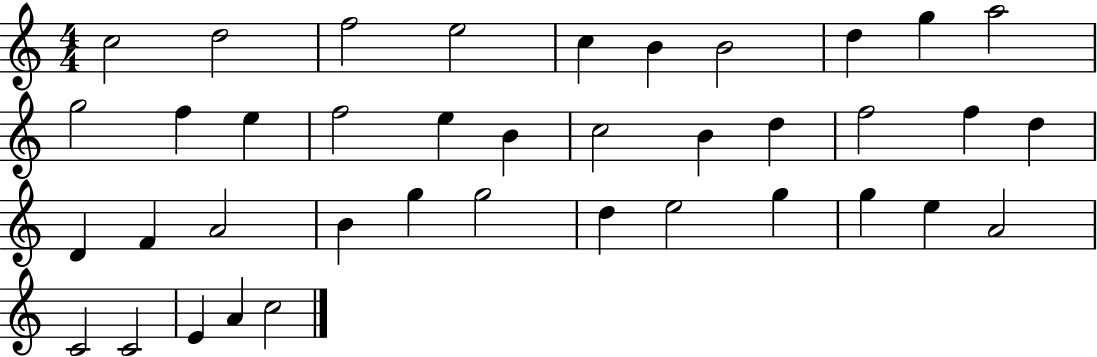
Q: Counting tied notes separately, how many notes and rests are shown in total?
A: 39